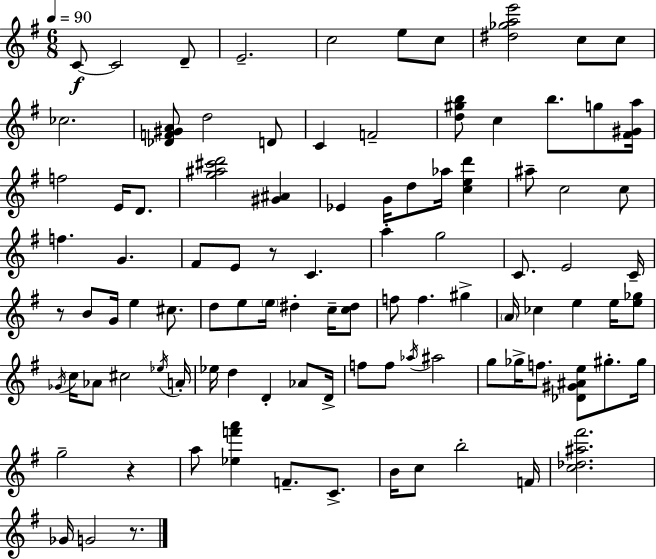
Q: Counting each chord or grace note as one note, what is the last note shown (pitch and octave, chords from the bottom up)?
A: G4